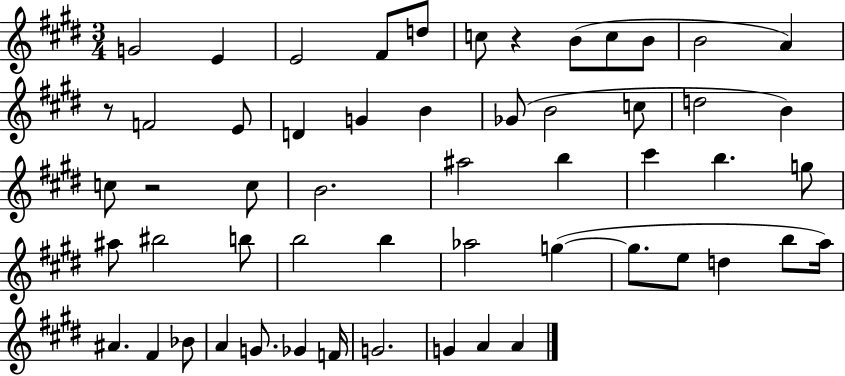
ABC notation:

X:1
T:
M:3/4
L:1/8
K:E
=G4 E2 | E4 F =d | =c z2 (B =c B | B4 A2) |
z =F4 E | =D2 =G2 B2 | (_G B4 =c | =d4 B2) |
=c z4 =c | B6 | ^a4 b2 | c'2 b3 =g |
^a ^b4 =b | b4 b2 | _a4 (=g2- | =g3/2 e =d2 b a/2) |
^A3 F2 _B | A2 =G3/2 _G2 =F/2 | =G6 | =G2 A2 A2 |]